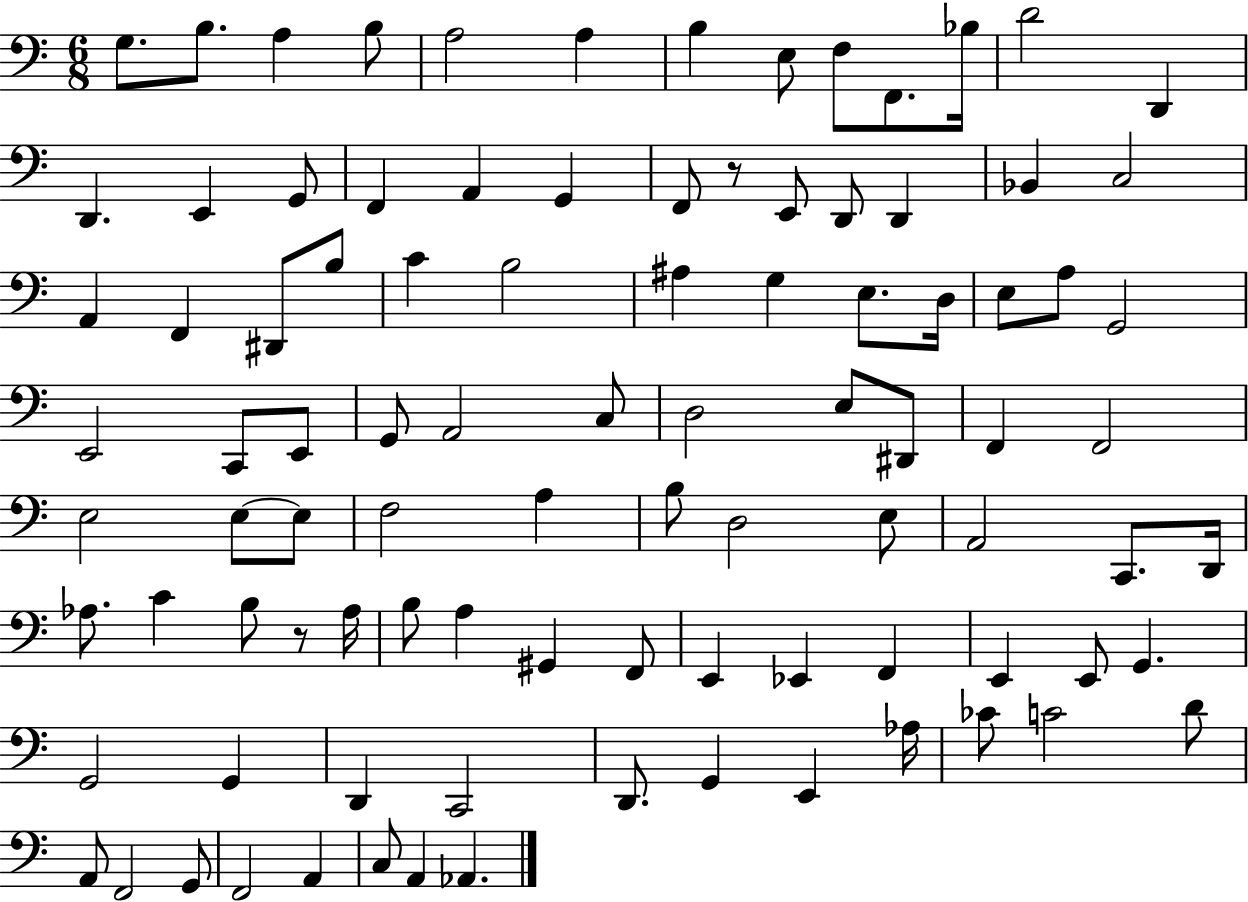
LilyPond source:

{
  \clef bass
  \numericTimeSignature
  \time 6/8
  \key c \major
  g8. b8. a4 b8 | a2 a4 | b4 e8 f8 f,8. bes16 | d'2 d,4 | \break d,4. e,4 g,8 | f,4 a,4 g,4 | f,8 r8 e,8 d,8 d,4 | bes,4 c2 | \break a,4 f,4 dis,8 b8 | c'4 b2 | ais4 g4 e8. d16 | e8 a8 g,2 | \break e,2 c,8 e,8 | g,8 a,2 c8 | d2 e8 dis,8 | f,4 f,2 | \break e2 e8~ e8 | f2 a4 | b8 d2 e8 | a,2 c,8. d,16 | \break aes8. c'4 b8 r8 aes16 | b8 a4 gis,4 f,8 | e,4 ees,4 f,4 | e,4 e,8 g,4. | \break g,2 g,4 | d,4 c,2 | d,8. g,4 e,4 aes16 | ces'8 c'2 d'8 | \break a,8 f,2 g,8 | f,2 a,4 | c8 a,4 aes,4. | \bar "|."
}